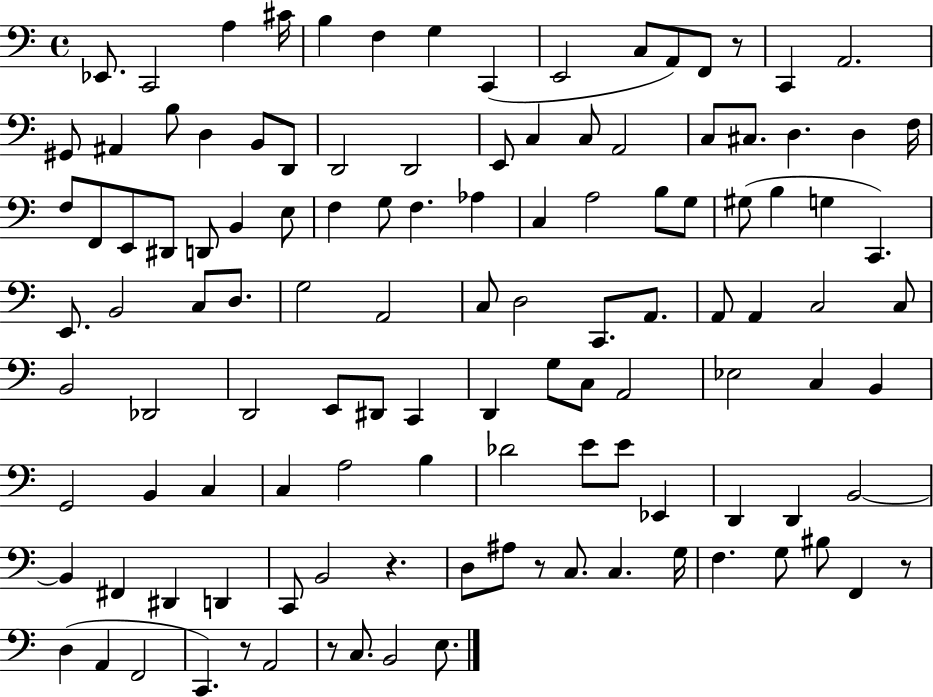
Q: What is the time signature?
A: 4/4